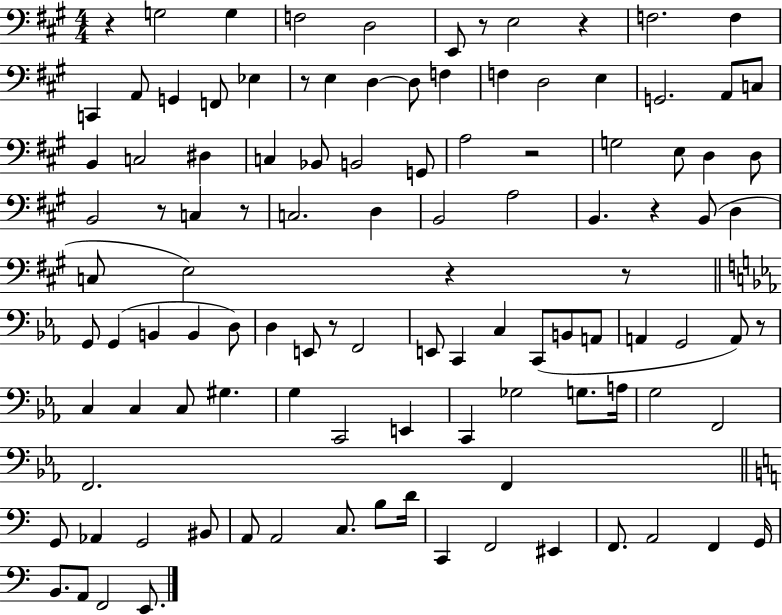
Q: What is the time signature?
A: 4/4